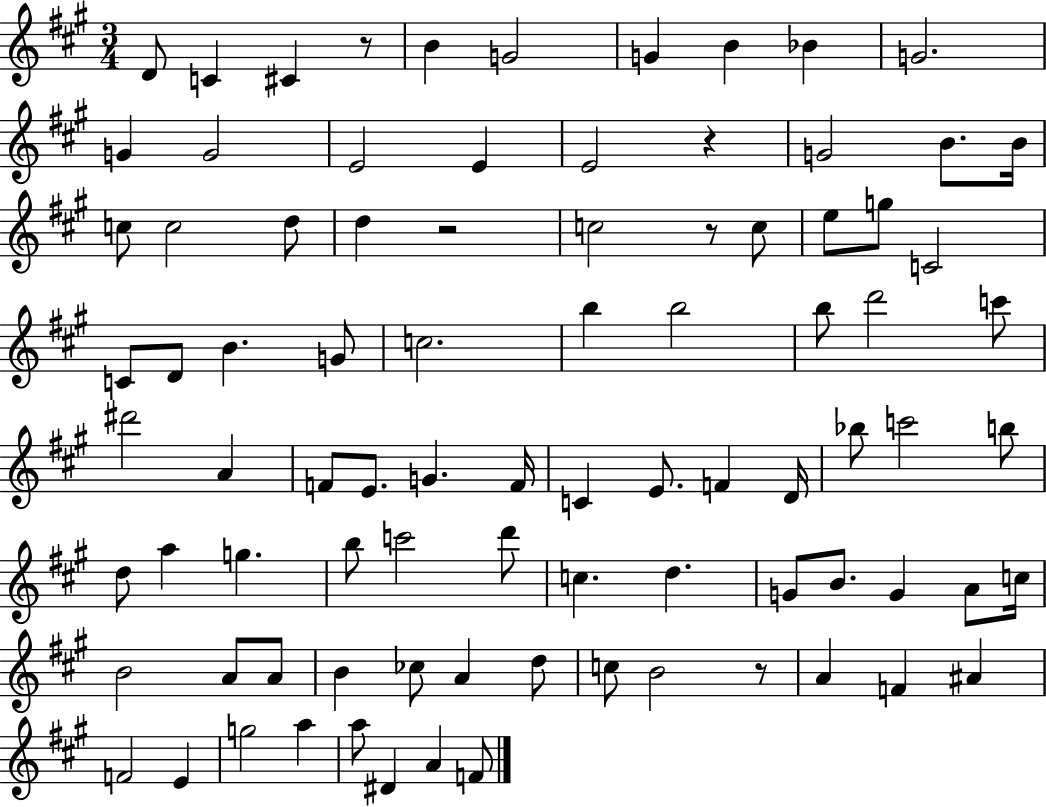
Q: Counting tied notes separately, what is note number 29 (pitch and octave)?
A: B4